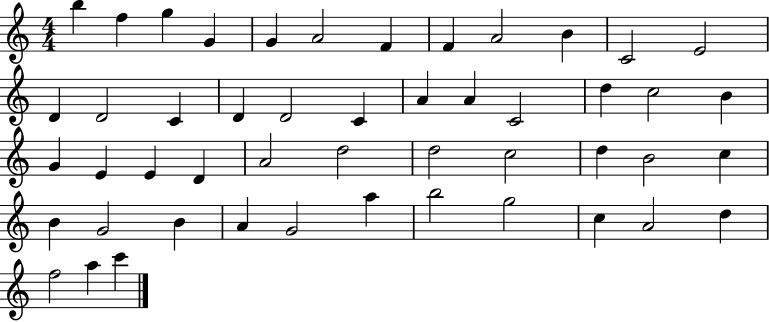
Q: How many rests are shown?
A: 0